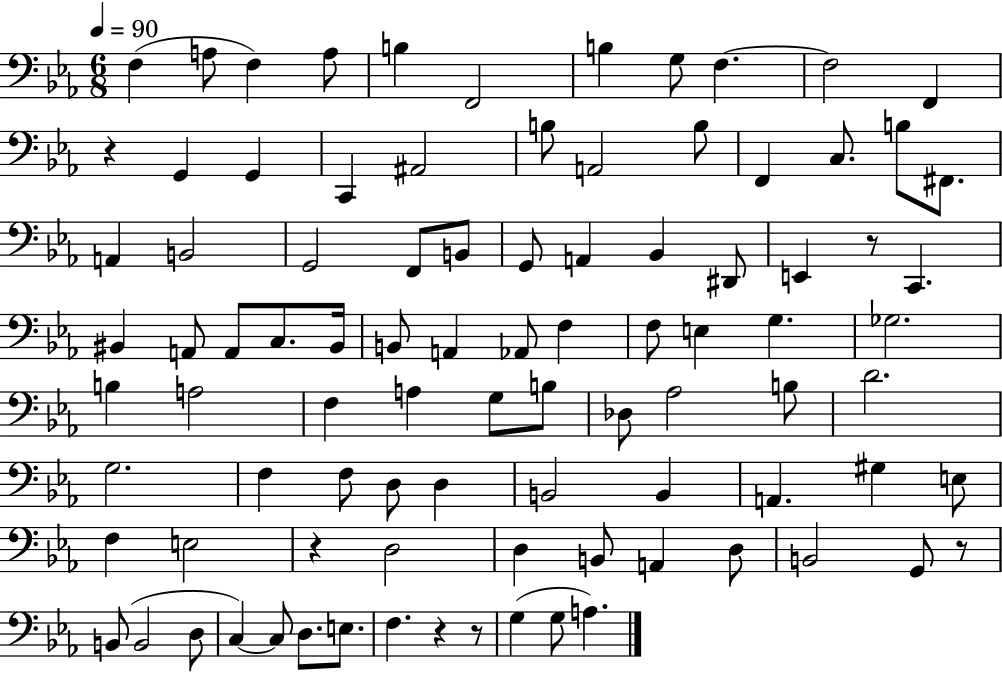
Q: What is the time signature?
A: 6/8